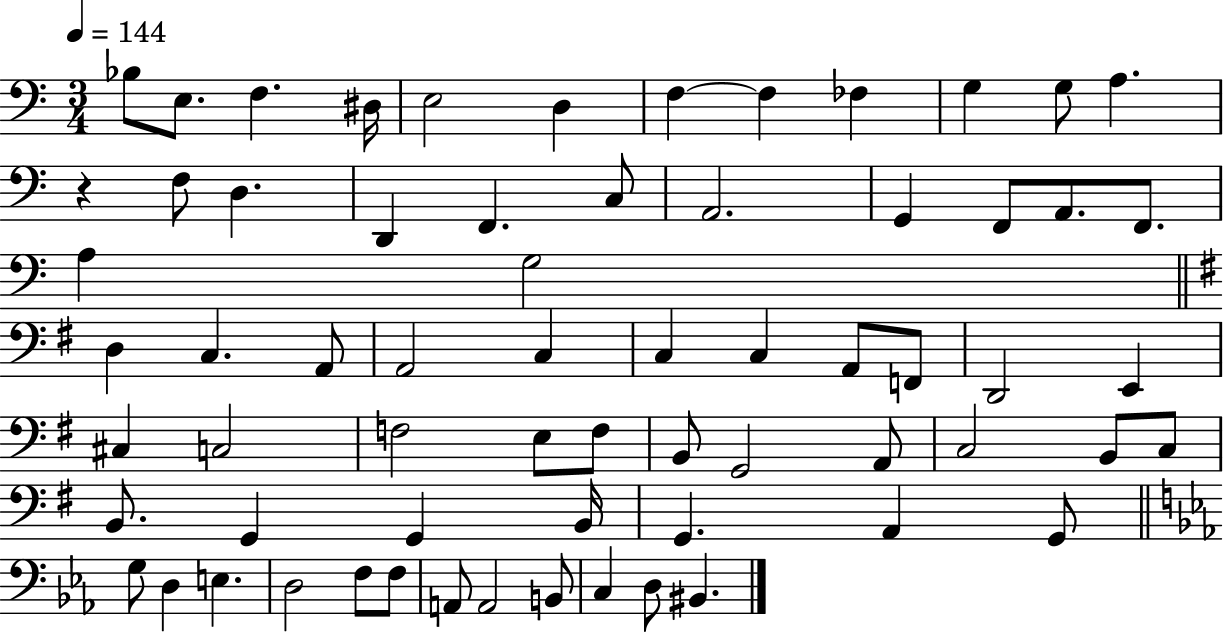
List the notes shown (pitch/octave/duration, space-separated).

Bb3/e E3/e. F3/q. D#3/s E3/h D3/q F3/q F3/q Fb3/q G3/q G3/e A3/q. R/q F3/e D3/q. D2/q F2/q. C3/e A2/h. G2/q F2/e A2/e. F2/e. A3/q G3/h D3/q C3/q. A2/e A2/h C3/q C3/q C3/q A2/e F2/e D2/h E2/q C#3/q C3/h F3/h E3/e F3/e B2/e G2/h A2/e C3/h B2/e C3/e B2/e. G2/q G2/q B2/s G2/q. A2/q G2/e G3/e D3/q E3/q. D3/h F3/e F3/e A2/e A2/h B2/e C3/q D3/e B#2/q.